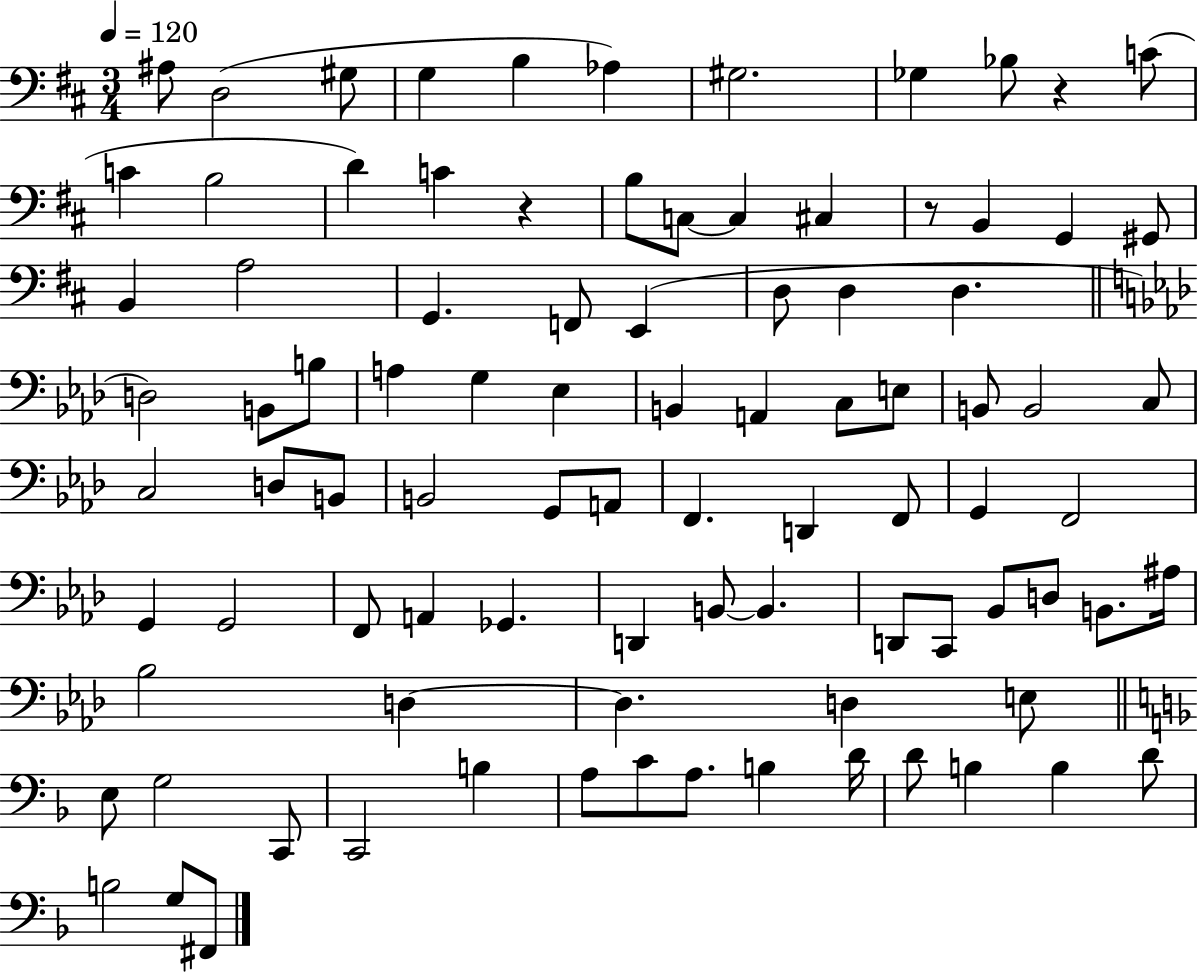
A#3/e D3/h G#3/e G3/q B3/q Ab3/q G#3/h. Gb3/q Bb3/e R/q C4/e C4/q B3/h D4/q C4/q R/q B3/e C3/e C3/q C#3/q R/e B2/q G2/q G#2/e B2/q A3/h G2/q. F2/e E2/q D3/e D3/q D3/q. D3/h B2/e B3/e A3/q G3/q Eb3/q B2/q A2/q C3/e E3/e B2/e B2/h C3/e C3/h D3/e B2/e B2/h G2/e A2/e F2/q. D2/q F2/e G2/q F2/h G2/q G2/h F2/e A2/q Gb2/q. D2/q B2/e B2/q. D2/e C2/e Bb2/e D3/e B2/e. A#3/s Bb3/h D3/q D3/q. D3/q E3/e E3/e G3/h C2/e C2/h B3/q A3/e C4/e A3/e. B3/q D4/s D4/e B3/q B3/q D4/e B3/h G3/e F#2/e